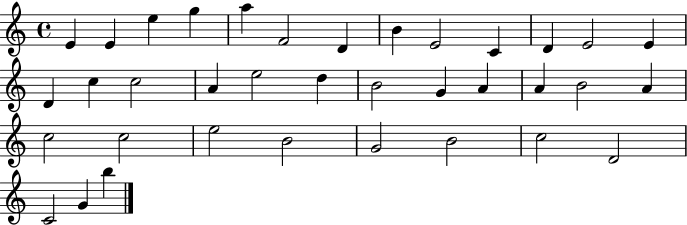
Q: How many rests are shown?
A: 0